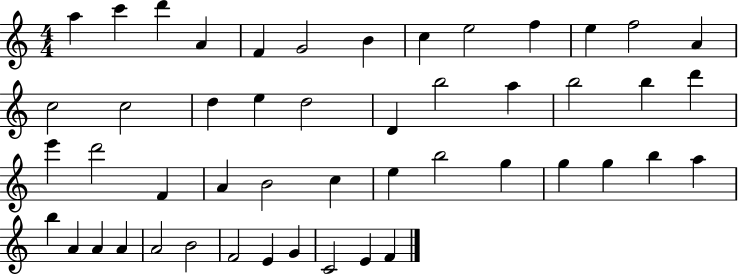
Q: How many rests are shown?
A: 0